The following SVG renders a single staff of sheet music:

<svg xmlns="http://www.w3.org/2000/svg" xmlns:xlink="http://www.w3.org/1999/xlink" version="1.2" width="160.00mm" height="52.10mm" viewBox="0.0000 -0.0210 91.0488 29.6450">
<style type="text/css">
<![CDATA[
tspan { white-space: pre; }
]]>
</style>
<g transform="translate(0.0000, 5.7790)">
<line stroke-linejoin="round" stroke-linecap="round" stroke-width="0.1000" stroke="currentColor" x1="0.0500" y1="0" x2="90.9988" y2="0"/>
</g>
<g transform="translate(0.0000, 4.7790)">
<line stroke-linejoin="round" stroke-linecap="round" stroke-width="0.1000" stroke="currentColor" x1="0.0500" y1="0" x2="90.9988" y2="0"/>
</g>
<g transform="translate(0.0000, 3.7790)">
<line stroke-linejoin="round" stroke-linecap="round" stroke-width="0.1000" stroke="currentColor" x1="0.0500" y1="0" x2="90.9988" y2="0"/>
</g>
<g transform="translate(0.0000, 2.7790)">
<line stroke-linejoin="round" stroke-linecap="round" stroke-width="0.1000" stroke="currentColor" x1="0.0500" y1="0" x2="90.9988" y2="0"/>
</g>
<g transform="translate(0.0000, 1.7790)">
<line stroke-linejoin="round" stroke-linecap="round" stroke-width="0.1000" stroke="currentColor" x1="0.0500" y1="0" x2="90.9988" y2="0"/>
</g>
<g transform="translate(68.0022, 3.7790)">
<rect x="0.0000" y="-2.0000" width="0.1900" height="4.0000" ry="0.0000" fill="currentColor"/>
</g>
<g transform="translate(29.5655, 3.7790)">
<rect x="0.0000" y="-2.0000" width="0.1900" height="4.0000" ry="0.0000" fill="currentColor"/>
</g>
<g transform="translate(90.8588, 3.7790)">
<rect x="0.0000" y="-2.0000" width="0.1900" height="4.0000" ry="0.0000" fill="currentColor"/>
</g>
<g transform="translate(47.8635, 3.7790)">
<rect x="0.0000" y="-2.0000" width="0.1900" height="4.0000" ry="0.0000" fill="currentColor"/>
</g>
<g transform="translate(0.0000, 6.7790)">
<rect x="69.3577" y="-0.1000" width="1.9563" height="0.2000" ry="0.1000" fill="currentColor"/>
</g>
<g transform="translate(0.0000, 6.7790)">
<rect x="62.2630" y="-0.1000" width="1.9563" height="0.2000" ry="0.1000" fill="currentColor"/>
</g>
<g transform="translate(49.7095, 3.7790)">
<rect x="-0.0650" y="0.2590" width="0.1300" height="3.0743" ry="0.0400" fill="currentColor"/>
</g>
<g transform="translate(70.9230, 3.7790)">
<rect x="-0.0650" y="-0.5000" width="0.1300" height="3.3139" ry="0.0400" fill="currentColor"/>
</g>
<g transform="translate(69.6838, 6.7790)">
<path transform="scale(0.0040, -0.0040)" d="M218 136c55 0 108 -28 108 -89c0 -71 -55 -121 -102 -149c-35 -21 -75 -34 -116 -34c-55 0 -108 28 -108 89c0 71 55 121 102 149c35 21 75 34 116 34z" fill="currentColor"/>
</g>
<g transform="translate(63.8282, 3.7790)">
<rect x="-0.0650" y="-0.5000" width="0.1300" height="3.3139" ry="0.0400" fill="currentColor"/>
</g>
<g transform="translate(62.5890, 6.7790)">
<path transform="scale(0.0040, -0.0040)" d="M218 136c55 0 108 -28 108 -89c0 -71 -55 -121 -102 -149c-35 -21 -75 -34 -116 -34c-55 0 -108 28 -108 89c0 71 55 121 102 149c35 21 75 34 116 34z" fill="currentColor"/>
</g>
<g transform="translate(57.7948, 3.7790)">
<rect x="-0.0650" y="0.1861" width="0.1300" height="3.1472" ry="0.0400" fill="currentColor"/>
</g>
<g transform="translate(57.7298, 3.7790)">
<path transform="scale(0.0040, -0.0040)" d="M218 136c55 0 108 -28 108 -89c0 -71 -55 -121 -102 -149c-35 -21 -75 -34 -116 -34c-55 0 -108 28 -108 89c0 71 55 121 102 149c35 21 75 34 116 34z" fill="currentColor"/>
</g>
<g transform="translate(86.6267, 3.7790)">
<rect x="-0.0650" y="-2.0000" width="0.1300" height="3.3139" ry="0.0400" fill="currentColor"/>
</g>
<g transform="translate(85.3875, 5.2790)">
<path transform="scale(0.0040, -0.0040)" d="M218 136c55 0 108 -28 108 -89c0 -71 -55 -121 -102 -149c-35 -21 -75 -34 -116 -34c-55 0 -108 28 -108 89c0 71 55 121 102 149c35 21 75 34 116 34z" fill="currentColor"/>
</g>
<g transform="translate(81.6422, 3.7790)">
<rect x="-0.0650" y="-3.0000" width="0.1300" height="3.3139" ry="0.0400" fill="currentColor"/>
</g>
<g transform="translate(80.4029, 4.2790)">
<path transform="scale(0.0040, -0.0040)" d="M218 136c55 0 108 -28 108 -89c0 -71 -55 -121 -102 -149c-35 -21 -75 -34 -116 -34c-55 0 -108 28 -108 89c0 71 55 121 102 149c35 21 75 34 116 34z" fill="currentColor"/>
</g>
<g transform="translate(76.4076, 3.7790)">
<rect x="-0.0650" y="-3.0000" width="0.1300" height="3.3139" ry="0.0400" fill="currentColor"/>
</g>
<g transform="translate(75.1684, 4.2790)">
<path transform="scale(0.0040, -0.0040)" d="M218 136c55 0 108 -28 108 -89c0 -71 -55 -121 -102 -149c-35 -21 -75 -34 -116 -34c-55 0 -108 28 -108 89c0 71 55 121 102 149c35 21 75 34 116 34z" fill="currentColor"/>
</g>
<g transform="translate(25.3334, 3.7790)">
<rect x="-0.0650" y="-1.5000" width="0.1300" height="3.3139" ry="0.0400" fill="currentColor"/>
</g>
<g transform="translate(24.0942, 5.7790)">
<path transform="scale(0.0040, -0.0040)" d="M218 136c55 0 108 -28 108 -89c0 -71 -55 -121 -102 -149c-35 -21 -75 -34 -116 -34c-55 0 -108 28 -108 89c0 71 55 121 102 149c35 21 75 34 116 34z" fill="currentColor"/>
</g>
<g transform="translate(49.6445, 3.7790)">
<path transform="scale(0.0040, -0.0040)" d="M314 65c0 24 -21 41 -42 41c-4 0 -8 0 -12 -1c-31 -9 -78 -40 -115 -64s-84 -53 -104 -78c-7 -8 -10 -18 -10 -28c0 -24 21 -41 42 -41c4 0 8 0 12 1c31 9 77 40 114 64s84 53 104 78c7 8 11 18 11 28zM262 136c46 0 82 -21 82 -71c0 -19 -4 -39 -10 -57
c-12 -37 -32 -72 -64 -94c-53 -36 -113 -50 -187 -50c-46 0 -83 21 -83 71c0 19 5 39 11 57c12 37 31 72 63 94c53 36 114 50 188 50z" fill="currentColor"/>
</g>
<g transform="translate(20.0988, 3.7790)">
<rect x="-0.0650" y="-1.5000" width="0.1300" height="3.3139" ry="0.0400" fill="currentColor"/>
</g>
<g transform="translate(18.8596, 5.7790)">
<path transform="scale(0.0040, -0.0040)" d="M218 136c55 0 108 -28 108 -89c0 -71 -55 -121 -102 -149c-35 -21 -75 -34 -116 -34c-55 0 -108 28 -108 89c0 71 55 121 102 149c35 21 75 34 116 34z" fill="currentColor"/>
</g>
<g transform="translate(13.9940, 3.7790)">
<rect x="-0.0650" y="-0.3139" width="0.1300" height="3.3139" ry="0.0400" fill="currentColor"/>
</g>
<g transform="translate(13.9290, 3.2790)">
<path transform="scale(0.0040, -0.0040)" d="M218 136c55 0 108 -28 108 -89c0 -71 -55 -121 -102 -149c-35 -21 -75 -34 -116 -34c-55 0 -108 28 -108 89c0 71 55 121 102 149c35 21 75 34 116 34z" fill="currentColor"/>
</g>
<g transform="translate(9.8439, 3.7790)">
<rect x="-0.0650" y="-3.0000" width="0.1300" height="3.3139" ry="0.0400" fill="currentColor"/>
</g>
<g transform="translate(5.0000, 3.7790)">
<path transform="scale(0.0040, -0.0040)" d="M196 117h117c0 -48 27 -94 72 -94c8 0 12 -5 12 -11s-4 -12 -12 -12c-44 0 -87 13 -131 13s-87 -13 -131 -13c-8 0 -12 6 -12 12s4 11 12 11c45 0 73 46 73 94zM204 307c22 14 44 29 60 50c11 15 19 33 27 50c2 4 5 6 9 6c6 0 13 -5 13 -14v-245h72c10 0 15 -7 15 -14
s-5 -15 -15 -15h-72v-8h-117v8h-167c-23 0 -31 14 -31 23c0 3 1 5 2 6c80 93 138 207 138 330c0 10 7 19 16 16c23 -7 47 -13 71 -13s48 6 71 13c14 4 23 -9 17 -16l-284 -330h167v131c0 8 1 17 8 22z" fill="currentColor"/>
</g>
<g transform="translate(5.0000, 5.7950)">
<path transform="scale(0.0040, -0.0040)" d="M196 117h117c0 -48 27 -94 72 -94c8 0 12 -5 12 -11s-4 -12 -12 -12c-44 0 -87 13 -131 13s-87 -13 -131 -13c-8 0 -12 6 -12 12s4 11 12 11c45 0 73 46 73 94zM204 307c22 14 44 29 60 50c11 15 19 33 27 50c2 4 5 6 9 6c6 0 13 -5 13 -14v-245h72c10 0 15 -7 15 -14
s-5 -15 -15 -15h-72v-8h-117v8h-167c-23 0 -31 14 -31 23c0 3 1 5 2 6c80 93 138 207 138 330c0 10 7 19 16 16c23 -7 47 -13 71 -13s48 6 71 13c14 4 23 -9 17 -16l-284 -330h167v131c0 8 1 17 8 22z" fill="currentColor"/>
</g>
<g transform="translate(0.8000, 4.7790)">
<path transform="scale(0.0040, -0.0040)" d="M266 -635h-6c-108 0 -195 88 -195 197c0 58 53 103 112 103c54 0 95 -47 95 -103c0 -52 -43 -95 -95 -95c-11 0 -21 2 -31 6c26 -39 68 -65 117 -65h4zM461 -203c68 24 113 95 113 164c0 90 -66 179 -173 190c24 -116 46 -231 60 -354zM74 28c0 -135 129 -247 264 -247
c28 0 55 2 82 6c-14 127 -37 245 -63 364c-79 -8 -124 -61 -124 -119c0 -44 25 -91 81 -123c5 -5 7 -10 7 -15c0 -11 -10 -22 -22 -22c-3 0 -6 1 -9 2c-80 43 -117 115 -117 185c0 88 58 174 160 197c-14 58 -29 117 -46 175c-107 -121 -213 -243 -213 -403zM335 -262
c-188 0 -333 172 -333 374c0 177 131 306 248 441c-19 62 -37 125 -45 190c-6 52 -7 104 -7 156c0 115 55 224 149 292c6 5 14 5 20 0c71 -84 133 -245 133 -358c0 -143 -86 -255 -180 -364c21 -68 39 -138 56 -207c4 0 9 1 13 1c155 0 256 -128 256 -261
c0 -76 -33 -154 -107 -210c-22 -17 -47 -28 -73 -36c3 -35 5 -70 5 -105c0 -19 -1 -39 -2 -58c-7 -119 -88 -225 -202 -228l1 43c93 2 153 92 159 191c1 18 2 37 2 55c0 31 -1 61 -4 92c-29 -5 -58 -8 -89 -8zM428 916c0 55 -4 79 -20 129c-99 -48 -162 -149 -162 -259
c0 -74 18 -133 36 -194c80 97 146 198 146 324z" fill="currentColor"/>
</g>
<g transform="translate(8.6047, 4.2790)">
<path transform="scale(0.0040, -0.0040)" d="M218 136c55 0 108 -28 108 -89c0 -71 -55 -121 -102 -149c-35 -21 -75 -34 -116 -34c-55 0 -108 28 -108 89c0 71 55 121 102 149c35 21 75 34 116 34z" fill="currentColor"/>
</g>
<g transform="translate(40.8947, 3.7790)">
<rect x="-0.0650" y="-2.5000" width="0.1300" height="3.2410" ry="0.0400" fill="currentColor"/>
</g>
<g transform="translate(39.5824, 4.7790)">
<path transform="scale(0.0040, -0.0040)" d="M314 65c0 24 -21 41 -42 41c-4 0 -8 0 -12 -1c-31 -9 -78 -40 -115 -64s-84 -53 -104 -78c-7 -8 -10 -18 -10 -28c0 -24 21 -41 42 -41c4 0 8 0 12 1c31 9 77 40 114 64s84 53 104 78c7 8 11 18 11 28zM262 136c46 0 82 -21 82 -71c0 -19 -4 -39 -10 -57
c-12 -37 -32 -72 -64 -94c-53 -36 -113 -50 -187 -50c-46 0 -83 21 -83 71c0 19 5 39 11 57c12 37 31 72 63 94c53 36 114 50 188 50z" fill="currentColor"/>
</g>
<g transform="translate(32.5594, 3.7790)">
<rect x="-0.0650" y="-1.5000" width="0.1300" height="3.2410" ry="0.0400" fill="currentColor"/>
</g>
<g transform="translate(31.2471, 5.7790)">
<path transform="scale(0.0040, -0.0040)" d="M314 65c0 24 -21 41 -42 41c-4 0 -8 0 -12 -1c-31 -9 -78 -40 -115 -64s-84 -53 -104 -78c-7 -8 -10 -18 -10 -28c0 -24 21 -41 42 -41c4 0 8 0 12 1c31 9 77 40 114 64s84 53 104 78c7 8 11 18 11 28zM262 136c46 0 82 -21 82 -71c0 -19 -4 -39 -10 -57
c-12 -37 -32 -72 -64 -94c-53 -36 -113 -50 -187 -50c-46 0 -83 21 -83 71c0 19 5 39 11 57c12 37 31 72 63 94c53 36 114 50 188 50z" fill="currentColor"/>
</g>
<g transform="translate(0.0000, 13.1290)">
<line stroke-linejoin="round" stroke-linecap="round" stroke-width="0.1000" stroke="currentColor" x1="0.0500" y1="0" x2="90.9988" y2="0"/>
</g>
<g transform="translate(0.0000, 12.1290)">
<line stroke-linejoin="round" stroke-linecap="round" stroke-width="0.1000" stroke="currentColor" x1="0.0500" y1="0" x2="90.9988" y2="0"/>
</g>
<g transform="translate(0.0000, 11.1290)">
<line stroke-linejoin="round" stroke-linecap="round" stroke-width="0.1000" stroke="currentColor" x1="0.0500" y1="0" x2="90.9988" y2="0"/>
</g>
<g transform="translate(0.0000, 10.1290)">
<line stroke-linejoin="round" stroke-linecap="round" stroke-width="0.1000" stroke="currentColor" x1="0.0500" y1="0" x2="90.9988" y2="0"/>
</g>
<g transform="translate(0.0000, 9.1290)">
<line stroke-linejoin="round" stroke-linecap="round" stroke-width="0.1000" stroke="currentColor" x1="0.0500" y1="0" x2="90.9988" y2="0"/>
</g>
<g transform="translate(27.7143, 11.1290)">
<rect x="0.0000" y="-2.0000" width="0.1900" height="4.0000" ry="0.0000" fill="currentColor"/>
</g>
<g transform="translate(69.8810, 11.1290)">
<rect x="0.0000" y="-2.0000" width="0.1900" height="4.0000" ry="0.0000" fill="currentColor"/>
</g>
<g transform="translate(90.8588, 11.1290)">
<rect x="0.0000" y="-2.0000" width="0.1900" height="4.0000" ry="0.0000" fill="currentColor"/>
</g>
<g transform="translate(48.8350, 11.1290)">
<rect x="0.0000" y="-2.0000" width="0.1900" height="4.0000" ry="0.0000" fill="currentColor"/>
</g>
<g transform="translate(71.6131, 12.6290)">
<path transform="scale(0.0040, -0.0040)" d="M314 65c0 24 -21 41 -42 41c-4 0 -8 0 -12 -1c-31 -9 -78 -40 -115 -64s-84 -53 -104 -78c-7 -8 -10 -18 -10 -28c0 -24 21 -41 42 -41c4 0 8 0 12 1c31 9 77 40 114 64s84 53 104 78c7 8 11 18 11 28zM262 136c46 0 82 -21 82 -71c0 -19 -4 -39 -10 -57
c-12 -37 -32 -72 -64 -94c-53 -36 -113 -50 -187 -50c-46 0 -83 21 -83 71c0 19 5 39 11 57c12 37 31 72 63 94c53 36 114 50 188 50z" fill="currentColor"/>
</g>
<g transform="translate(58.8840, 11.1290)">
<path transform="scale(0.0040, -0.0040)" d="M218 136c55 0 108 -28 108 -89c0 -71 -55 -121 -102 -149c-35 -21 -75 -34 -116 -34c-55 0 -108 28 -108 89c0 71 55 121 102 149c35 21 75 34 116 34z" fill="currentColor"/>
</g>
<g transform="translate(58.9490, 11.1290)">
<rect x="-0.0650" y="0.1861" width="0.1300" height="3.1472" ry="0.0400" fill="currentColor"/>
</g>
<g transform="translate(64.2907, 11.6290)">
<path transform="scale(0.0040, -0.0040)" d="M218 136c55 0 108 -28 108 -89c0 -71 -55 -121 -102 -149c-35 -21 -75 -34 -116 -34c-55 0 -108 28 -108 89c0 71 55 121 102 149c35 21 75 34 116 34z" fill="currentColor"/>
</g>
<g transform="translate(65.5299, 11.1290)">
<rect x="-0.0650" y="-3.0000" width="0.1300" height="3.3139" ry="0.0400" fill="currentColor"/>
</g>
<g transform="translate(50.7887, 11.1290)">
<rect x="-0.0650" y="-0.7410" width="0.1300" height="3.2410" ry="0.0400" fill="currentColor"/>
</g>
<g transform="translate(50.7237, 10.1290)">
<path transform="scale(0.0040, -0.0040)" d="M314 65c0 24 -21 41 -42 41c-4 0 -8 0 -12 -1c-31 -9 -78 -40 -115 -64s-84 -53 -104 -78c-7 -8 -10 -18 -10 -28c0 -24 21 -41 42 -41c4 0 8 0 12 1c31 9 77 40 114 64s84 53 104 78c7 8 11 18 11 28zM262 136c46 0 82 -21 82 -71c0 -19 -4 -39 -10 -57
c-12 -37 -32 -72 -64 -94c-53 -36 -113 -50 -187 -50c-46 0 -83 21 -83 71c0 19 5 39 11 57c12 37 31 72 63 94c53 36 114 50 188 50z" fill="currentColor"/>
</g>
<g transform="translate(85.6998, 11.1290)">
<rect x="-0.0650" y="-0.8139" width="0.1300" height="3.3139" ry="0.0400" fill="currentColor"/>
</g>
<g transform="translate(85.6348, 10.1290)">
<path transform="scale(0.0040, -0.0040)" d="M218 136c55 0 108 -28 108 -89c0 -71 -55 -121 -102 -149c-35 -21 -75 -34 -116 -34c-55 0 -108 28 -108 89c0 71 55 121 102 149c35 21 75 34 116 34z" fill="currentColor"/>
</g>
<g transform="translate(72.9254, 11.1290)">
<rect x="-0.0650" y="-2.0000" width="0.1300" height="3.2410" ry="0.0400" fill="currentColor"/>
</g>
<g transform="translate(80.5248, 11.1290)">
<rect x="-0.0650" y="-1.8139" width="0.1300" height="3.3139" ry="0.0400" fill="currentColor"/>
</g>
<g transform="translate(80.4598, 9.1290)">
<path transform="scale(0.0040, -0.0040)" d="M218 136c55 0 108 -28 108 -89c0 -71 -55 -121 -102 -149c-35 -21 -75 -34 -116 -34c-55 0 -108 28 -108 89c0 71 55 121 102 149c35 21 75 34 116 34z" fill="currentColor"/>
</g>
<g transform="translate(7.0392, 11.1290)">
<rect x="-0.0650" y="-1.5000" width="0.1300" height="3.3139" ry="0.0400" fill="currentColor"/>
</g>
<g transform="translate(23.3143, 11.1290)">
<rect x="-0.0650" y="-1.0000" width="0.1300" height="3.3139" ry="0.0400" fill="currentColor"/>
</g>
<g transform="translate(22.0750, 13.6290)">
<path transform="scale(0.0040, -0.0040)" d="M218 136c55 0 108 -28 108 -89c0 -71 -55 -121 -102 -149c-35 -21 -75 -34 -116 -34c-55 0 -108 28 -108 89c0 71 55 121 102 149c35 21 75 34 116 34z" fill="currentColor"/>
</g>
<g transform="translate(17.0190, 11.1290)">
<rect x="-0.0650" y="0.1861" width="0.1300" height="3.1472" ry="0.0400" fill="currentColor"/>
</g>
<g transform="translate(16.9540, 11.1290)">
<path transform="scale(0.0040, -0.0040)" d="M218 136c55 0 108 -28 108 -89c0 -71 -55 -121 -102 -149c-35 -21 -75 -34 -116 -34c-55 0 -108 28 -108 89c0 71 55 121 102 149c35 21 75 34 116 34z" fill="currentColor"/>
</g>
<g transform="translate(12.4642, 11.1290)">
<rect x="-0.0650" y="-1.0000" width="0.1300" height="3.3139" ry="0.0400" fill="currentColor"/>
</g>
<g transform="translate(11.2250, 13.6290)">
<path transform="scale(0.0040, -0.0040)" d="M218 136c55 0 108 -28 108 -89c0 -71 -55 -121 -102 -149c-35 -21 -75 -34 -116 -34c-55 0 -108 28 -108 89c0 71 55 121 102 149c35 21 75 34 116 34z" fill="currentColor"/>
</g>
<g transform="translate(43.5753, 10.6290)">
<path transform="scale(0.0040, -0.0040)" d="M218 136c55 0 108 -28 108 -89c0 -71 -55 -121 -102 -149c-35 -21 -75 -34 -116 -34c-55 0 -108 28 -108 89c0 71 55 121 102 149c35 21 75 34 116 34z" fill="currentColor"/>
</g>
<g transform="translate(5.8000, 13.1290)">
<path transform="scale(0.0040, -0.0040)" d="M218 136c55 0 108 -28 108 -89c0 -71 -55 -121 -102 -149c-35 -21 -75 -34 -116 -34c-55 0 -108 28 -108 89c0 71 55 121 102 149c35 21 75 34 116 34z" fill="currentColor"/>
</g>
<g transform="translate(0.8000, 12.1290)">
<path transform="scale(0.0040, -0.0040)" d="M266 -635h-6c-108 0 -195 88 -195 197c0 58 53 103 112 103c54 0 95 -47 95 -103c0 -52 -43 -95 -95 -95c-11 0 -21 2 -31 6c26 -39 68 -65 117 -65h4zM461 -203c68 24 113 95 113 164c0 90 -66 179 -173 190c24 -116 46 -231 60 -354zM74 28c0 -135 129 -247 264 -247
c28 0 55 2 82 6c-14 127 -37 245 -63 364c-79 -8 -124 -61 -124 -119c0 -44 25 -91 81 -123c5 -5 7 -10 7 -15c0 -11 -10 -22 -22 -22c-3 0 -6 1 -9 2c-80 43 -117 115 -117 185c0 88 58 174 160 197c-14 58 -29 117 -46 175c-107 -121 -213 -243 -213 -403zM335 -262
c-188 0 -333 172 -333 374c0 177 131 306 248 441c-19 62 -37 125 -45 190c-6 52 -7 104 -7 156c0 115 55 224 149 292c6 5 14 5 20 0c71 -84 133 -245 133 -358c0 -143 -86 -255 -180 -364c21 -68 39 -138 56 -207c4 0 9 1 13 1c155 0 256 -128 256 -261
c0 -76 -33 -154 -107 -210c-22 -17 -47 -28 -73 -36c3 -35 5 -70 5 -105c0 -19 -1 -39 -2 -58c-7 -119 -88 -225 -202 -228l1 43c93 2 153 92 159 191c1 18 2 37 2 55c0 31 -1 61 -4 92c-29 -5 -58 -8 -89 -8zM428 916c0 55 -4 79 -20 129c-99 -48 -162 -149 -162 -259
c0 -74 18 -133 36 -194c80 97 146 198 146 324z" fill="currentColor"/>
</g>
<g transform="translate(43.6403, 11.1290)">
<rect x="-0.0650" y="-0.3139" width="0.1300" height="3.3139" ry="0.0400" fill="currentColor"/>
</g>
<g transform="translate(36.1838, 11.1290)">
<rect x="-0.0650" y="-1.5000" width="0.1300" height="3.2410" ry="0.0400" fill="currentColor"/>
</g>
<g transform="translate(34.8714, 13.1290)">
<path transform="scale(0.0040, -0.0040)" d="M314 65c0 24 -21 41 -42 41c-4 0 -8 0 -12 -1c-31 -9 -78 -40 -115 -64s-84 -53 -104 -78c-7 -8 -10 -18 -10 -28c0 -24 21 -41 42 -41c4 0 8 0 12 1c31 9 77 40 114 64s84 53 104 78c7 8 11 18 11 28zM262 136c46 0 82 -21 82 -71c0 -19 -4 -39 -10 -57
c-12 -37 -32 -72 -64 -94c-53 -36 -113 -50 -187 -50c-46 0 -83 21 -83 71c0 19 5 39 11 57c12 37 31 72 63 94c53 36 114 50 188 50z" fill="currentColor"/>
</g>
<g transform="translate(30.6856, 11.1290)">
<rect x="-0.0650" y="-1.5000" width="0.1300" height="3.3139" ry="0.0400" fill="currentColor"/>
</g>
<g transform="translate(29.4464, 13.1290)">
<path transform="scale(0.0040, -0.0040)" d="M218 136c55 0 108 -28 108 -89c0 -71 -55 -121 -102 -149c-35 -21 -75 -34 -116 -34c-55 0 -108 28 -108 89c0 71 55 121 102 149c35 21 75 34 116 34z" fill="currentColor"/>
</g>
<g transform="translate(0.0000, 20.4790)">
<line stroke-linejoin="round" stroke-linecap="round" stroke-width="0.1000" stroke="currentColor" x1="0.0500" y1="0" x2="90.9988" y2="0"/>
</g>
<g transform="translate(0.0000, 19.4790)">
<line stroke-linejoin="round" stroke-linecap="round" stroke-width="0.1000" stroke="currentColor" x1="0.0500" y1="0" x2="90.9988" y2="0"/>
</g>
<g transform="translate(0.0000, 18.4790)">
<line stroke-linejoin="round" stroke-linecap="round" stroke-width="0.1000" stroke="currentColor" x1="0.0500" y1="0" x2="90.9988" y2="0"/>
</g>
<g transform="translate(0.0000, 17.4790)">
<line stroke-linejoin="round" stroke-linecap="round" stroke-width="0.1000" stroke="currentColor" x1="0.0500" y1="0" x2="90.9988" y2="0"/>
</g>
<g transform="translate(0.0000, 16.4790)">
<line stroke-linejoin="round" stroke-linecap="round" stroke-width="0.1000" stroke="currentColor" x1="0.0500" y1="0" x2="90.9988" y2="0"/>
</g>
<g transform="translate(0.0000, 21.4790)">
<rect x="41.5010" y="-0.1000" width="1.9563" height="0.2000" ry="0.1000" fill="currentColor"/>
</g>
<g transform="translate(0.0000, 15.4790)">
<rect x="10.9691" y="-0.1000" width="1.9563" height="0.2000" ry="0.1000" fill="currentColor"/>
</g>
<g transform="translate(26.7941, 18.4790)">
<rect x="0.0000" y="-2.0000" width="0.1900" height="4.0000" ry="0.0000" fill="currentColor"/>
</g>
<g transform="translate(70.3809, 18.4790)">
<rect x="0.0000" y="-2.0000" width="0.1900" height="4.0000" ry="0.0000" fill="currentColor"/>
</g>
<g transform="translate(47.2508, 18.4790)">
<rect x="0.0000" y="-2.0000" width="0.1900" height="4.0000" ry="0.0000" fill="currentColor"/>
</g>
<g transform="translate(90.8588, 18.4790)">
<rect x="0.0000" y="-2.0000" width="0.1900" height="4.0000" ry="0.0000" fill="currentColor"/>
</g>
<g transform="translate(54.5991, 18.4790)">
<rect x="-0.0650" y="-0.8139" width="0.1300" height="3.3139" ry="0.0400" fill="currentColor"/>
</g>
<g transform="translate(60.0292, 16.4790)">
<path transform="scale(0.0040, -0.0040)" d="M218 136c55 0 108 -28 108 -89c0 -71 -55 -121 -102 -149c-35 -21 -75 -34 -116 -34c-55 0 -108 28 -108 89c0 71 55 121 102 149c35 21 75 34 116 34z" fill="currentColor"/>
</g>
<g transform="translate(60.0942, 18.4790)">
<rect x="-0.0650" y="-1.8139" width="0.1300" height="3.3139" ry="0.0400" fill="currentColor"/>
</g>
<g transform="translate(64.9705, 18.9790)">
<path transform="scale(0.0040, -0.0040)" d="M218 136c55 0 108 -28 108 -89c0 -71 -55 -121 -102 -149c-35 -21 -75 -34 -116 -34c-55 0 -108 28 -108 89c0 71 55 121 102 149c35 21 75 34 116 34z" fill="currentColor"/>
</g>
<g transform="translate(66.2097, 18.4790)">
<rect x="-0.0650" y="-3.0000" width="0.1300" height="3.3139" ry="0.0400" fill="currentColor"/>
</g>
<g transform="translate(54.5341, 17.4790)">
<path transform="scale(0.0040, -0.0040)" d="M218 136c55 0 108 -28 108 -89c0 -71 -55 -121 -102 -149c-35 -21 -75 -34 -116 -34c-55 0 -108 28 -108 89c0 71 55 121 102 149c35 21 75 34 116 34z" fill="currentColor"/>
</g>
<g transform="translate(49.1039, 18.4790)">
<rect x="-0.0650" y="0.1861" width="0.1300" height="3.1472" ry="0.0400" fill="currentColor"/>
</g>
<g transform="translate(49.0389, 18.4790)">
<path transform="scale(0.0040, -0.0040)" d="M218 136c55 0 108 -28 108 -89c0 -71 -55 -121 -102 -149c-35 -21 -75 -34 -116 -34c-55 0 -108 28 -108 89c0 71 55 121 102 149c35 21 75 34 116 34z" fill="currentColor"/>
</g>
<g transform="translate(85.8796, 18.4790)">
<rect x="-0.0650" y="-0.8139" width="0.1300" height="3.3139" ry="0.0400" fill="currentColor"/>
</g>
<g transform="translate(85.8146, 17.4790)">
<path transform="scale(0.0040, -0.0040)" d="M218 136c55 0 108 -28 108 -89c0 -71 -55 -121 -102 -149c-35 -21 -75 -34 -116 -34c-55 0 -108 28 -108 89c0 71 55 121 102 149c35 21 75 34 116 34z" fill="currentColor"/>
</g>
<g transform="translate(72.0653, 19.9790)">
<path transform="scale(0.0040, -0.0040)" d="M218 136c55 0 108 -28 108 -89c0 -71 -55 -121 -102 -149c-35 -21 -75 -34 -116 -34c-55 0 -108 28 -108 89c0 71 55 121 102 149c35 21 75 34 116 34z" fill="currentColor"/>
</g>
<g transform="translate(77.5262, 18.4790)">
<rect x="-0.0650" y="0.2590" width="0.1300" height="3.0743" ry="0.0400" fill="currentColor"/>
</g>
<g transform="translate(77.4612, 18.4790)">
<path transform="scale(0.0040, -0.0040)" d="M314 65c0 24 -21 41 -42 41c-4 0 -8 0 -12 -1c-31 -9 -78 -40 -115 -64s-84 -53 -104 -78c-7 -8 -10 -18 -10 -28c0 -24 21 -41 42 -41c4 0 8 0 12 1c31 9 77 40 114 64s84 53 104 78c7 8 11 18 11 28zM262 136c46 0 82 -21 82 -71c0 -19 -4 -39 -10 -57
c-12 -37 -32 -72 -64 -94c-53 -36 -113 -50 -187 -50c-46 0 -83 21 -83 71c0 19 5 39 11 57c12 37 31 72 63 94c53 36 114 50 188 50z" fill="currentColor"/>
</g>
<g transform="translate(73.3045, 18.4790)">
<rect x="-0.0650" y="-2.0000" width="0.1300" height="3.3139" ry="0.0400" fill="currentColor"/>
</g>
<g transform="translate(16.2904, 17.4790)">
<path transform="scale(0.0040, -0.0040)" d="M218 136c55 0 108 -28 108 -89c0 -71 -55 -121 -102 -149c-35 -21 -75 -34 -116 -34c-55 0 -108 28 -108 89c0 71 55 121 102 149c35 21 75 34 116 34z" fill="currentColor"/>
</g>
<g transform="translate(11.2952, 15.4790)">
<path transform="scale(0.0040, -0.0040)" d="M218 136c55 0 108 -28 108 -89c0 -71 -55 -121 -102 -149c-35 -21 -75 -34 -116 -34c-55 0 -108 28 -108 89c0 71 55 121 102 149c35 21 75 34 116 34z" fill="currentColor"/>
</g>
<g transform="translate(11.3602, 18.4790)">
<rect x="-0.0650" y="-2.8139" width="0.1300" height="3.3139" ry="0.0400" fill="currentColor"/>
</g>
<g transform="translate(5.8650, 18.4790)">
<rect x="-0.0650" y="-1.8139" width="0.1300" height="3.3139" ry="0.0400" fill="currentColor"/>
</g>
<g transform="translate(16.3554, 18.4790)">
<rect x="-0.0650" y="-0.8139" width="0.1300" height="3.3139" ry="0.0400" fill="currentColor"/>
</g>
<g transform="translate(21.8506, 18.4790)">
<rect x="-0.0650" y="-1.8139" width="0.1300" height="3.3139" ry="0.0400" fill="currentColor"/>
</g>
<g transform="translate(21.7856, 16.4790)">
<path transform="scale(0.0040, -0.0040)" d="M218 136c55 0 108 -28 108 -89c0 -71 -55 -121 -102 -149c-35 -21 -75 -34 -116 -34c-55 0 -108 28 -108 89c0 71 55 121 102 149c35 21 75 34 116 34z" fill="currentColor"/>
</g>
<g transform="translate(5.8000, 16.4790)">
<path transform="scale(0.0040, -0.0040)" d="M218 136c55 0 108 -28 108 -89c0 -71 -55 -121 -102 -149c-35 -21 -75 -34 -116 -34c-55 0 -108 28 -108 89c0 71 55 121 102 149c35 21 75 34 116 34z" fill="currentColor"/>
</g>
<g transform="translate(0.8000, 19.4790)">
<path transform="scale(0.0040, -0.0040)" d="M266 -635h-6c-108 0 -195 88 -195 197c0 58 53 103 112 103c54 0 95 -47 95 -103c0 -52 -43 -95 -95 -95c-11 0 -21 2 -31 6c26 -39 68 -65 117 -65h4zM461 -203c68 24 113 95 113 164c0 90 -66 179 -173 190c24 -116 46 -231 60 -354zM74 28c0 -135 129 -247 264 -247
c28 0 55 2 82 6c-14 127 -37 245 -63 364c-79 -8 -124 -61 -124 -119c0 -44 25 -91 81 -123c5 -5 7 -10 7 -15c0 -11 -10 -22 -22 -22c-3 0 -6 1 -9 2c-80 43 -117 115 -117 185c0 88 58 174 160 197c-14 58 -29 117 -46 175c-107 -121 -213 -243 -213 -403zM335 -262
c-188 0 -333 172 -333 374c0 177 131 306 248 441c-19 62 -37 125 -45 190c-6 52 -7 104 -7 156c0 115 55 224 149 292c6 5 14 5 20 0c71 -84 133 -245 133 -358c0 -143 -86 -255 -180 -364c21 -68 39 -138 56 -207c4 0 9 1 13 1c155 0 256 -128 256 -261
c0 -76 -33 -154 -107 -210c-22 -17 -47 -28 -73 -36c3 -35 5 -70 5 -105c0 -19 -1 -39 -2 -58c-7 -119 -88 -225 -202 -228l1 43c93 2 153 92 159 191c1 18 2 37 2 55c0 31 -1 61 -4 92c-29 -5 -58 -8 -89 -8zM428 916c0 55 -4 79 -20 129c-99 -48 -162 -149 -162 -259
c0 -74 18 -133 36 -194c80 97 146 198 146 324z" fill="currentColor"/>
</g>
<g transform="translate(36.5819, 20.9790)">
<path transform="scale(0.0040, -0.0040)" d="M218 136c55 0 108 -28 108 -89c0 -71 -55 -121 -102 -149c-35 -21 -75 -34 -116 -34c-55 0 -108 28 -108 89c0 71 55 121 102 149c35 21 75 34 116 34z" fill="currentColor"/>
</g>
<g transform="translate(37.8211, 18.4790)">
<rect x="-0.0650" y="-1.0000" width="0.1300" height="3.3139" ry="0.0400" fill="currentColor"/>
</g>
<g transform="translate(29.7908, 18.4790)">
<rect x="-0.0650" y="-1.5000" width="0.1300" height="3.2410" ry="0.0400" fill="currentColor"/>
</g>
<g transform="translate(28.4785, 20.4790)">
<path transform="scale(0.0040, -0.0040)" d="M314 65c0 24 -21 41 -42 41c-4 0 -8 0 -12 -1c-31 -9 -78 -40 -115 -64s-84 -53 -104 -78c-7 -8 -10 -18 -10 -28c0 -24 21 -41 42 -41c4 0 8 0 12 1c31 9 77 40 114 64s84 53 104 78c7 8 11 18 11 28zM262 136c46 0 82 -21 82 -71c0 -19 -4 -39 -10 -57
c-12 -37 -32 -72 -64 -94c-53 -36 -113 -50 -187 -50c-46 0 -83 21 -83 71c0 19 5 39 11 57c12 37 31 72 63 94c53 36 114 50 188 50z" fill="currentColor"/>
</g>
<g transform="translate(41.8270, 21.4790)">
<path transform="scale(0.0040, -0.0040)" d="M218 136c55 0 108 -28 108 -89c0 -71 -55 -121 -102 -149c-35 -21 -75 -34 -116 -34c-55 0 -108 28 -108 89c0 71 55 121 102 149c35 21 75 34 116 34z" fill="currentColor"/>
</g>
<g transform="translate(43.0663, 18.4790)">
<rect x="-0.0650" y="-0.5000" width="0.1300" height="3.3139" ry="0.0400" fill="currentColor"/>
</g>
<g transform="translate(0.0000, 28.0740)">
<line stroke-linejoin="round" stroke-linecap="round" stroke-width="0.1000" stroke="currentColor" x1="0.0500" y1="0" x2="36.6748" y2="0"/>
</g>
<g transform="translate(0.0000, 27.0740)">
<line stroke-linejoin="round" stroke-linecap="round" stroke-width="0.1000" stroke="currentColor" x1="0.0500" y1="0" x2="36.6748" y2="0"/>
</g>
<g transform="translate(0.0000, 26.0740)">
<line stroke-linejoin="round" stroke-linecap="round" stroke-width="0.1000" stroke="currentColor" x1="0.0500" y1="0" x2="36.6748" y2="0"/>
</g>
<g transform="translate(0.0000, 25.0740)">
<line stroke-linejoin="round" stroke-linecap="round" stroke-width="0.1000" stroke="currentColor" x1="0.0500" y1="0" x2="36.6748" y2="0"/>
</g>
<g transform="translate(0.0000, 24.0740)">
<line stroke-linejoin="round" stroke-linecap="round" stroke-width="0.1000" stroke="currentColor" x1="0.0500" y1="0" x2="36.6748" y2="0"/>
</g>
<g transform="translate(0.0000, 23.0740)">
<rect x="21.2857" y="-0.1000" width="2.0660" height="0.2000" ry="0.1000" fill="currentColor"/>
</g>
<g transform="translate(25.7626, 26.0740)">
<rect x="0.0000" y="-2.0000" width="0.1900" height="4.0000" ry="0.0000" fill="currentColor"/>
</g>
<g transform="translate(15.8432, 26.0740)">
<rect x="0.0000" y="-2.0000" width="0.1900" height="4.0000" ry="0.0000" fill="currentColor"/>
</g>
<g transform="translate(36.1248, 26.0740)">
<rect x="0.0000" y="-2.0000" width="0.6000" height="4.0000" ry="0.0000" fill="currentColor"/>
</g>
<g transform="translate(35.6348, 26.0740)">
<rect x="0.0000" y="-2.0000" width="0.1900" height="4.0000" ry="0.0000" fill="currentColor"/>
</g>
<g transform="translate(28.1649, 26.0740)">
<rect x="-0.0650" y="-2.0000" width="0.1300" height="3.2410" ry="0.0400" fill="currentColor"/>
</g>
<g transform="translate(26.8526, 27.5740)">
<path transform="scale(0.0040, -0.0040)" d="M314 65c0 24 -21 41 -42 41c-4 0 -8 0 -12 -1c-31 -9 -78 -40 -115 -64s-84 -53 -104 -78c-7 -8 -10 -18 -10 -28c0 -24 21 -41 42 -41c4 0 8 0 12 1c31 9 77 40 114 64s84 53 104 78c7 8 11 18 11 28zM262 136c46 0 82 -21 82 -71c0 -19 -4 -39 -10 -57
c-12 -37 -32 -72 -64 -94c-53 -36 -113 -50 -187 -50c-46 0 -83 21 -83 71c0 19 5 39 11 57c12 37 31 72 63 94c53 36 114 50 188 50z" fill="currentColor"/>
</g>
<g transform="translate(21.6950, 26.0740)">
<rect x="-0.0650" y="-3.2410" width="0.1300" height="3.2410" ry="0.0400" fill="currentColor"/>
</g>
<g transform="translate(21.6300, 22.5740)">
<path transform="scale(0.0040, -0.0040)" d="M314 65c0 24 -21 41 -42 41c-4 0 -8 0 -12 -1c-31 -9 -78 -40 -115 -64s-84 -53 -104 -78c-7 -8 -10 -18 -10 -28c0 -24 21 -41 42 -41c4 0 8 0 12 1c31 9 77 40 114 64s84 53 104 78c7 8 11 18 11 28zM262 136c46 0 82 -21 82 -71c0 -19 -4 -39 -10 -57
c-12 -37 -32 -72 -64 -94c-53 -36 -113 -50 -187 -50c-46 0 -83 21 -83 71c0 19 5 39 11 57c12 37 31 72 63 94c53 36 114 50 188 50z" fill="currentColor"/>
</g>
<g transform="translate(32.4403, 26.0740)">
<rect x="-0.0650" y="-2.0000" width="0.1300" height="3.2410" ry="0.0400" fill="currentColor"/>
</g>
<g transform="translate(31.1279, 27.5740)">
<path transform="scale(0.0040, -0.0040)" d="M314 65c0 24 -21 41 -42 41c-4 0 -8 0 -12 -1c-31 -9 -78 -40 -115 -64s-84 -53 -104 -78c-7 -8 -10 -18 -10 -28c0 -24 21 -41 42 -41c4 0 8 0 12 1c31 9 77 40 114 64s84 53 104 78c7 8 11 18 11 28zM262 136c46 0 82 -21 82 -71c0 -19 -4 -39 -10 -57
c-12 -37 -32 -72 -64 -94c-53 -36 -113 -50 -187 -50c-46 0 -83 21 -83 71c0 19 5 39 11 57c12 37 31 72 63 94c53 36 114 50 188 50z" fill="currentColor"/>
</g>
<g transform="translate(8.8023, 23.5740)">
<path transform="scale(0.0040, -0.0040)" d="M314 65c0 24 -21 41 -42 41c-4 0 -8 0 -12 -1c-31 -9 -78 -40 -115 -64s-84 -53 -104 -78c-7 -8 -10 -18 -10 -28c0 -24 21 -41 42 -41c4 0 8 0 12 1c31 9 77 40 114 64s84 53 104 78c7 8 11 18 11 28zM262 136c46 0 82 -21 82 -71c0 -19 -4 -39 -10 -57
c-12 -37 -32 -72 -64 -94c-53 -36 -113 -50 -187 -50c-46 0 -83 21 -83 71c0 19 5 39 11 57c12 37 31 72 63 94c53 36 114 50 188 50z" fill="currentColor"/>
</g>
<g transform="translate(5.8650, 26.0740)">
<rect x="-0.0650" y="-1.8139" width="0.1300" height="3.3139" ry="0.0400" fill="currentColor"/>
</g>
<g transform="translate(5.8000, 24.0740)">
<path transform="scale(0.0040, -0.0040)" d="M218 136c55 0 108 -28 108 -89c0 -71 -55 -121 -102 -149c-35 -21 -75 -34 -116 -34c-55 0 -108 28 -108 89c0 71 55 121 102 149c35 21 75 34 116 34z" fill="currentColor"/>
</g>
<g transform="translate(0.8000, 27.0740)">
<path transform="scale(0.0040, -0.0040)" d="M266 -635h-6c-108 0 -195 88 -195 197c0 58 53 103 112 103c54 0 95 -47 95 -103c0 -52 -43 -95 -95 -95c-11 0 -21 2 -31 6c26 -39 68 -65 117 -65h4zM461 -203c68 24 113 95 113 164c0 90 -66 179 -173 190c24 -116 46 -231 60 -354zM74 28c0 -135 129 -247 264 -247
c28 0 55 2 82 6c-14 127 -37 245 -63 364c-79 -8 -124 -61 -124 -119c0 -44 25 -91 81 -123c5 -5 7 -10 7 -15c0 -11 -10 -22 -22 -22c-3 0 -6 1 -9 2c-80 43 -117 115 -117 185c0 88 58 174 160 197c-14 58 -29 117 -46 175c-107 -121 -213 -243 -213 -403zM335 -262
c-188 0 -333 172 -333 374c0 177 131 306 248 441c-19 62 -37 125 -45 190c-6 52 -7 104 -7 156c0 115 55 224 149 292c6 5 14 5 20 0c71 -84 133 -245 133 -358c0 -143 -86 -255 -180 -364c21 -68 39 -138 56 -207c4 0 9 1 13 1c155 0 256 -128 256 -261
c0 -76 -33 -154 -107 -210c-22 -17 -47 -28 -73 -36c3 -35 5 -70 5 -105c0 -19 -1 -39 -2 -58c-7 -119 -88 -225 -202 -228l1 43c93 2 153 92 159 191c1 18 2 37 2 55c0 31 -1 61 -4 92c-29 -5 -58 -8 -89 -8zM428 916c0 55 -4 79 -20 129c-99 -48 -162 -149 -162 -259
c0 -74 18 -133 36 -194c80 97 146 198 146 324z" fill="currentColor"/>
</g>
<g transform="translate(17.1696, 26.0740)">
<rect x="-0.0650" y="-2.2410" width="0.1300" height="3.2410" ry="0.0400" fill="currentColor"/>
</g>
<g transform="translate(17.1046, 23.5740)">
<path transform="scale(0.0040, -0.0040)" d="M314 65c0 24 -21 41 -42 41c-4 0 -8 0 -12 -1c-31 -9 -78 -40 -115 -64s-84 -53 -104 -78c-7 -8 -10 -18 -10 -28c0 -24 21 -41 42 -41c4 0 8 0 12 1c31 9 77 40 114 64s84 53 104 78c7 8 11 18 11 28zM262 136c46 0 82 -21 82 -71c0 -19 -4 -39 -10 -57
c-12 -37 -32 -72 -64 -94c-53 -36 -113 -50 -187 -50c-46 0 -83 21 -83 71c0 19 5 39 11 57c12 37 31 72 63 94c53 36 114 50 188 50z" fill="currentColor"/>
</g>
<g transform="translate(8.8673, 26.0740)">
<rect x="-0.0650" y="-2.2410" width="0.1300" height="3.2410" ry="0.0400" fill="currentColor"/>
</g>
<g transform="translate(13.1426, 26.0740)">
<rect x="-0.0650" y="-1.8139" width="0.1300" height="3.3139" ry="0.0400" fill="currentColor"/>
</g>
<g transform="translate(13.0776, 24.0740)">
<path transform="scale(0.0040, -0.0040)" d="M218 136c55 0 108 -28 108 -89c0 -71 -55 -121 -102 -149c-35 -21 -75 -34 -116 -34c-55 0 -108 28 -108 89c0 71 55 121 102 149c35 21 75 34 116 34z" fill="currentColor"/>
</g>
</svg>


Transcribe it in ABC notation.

X:1
T:
M:4/4
L:1/8
K:C
A2 c2 E2 E2 | E4 G4 | B4 B2 C2 | C2 A2 A2 F2 |
E2 D2 B2 D2 | E2 E4 c2 | d4 B2 A2 | F4 f2 d2 |
f2 a2 d2 f2 | E4 D2 C2 | B2 d2 f2 A2 | F2 B4 d2 |
f2 g4 f2 | g4 b4 | F4 F4 |]